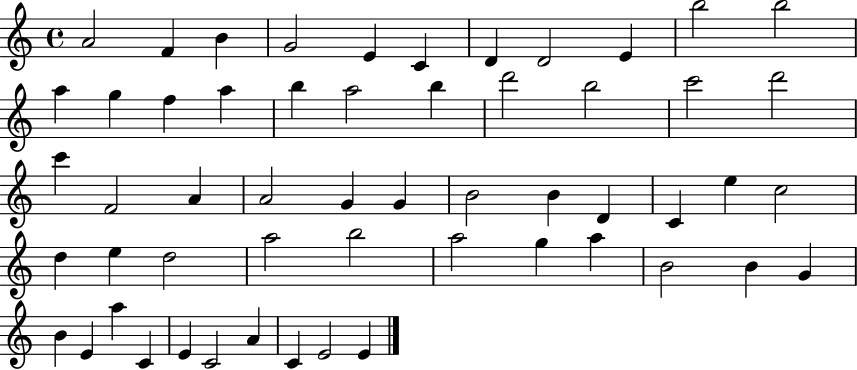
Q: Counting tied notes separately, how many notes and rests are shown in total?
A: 55